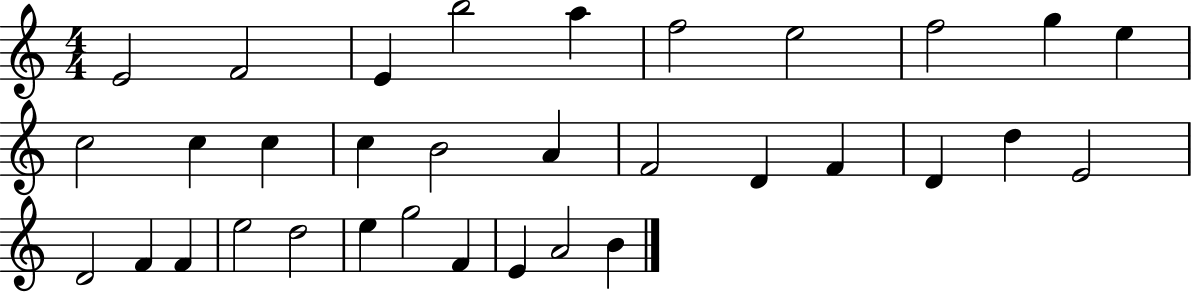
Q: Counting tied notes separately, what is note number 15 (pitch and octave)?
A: B4